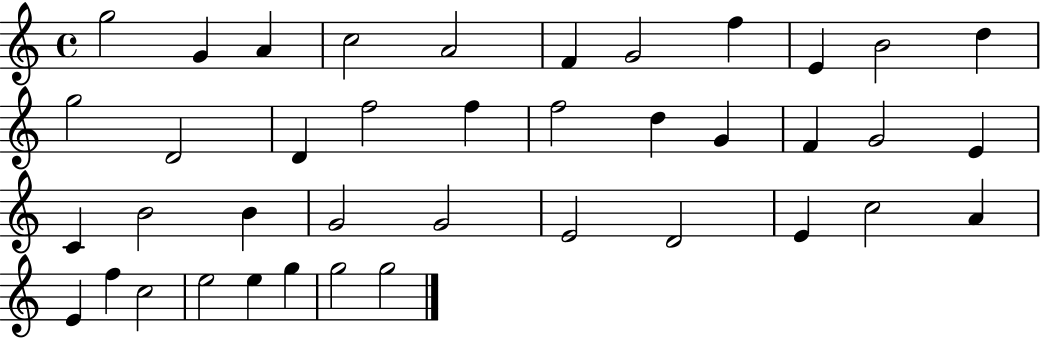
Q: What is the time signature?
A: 4/4